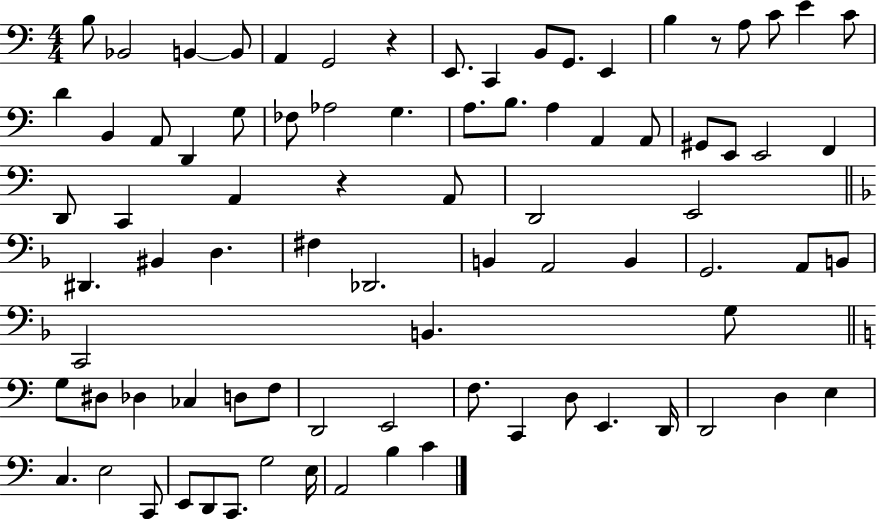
B3/e Bb2/h B2/q B2/e A2/q G2/h R/q E2/e. C2/q B2/e G2/e. E2/q B3/q R/e A3/e C4/e E4/q C4/e D4/q B2/q A2/e D2/q G3/e Fb3/e Ab3/h G3/q. A3/e. B3/e. A3/q A2/q A2/e G#2/e E2/e E2/h F2/q D2/e C2/q A2/q R/q A2/e D2/h E2/h D#2/q. B#2/q D3/q. F#3/q Db2/h. B2/q A2/h B2/q G2/h. A2/e B2/e C2/h B2/q. G3/e G3/e D#3/e Db3/q Cb3/q D3/e F3/e D2/h E2/h F3/e. C2/q D3/e E2/q. D2/s D2/h D3/q E3/q C3/q. E3/h C2/e E2/e D2/e C2/e. G3/h E3/s A2/h B3/q C4/q